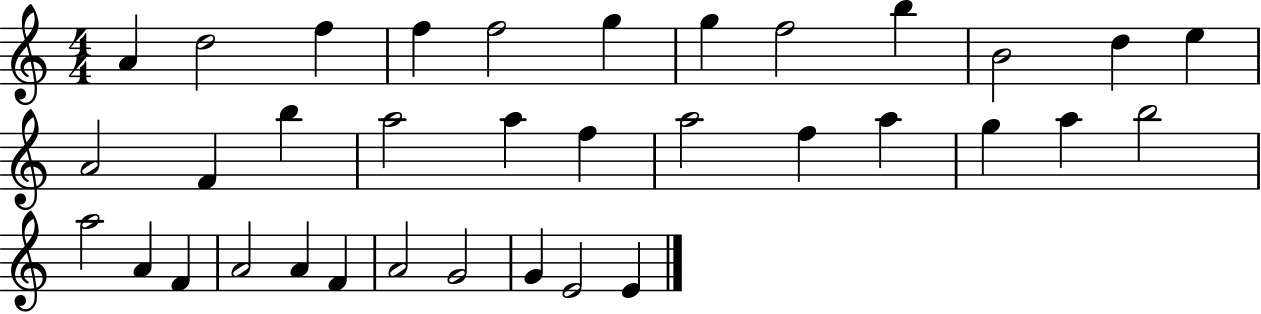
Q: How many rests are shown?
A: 0